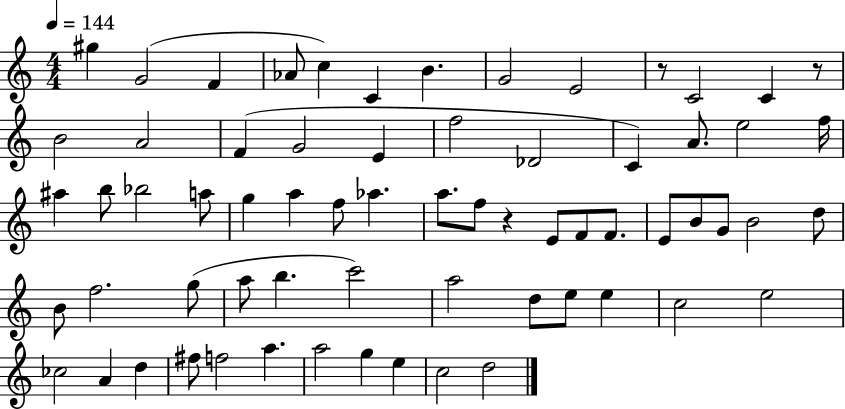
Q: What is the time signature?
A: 4/4